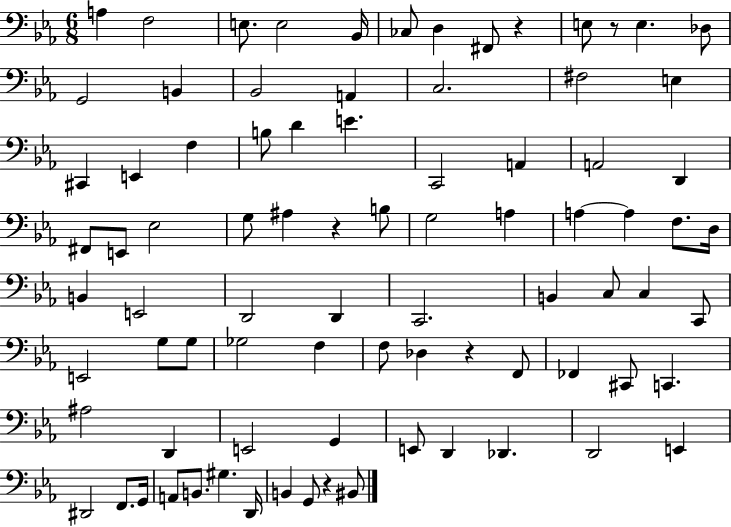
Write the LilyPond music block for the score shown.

{
  \clef bass
  \numericTimeSignature
  \time 6/8
  \key ees \major
  a4 f2 | e8. e2 bes,16 | ces8 d4 fis,8 r4 | e8 r8 e4. des8 | \break g,2 b,4 | bes,2 a,4 | c2. | fis2 e4 | \break cis,4 e,4 f4 | b8 d'4 e'4. | c,2 a,4 | a,2 d,4 | \break fis,8 e,8 ees2 | g8 ais4 r4 b8 | g2 a4 | a4~ a4 f8. d16 | \break b,4 e,2 | d,2 d,4 | c,2. | b,4 c8 c4 c,8 | \break e,2 g8 g8 | ges2 f4 | f8 des4 r4 f,8 | fes,4 cis,8 c,4. | \break ais2 d,4 | e,2 g,4 | e,8 d,4 des,4. | d,2 e,4 | \break dis,2 f,8. g,16 | a,8 b,8. gis4. d,16 | b,4 g,8 r4 bis,8 | \bar "|."
}